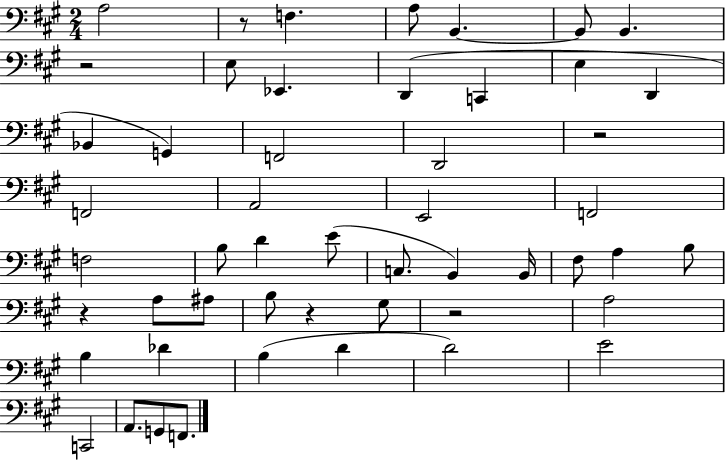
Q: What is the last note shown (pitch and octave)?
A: F2